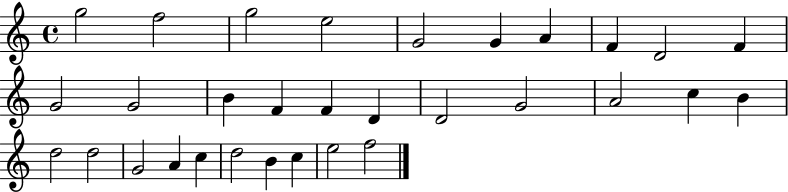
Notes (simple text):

G5/h F5/h G5/h E5/h G4/h G4/q A4/q F4/q D4/h F4/q G4/h G4/h B4/q F4/q F4/q D4/q D4/h G4/h A4/h C5/q B4/q D5/h D5/h G4/h A4/q C5/q D5/h B4/q C5/q E5/h F5/h